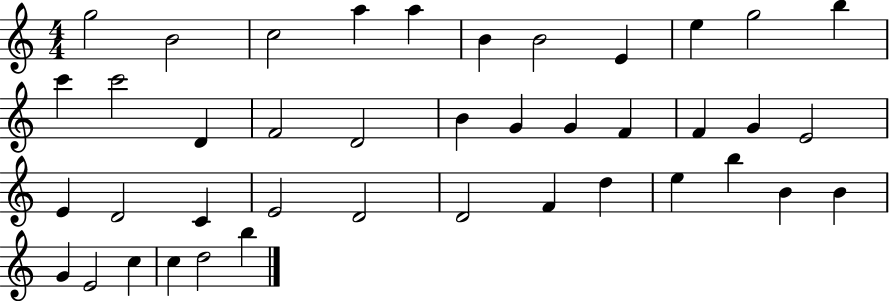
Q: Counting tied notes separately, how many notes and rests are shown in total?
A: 41